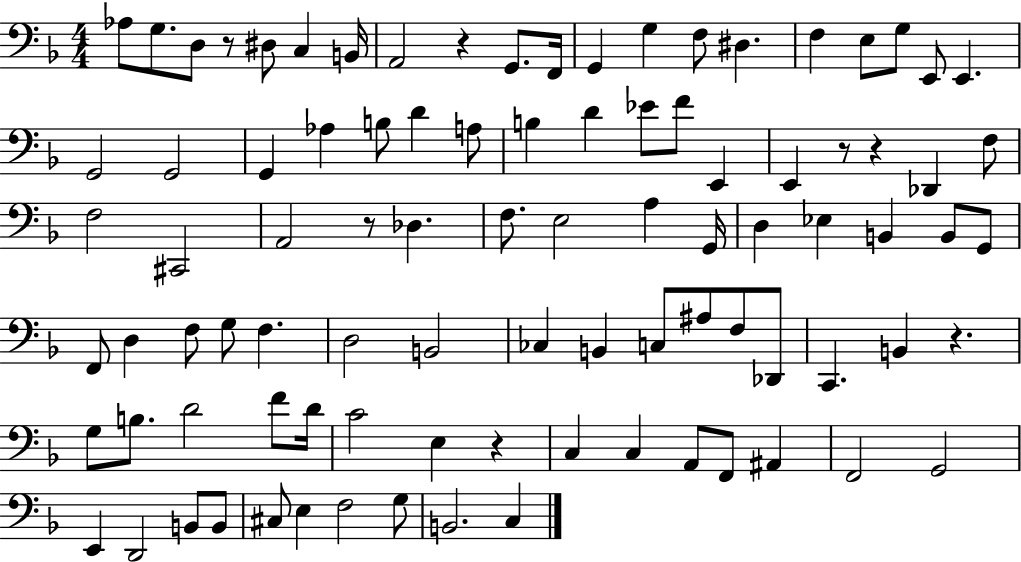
X:1
T:
M:4/4
L:1/8
K:F clef=bass
_A, G,3/2 D, z ^D, C,2 =B,,/2 | A,,4 z2 G,,3/2 F,,/2 | G,,2 G,2 F, ^D,3 | F,2 E, G, E,, E,,3 |
G,,4 G,,4 | G,,2 _A,2 =B, D2 =A, | =B,2 D2 _E F =E,,2 | E,,2 z z2 _D,,2 F, |
F,4 ^C,,4 | A,,4 z _D,3 | F,3/2 E,4 A,2 G,,/2 | D,2 _E,2 =B,,2 =B,, G,, |
F,, D,2 F, G, F,3 | D,4 =B,,4 | _C,2 =B,,2 =C, ^A, F, _D,, | C,,3 =B,,2 z3 |
G, =B,3/2 D4 F D/2 | C4 E,2 z2 | C,2 C,2 A,, F,, ^A,,2 | F,,4 G,,4 |
E,,2 D,,4 =B,, =B,, | ^C, E,2 F,4 G, | =B,,6 C,2 |]